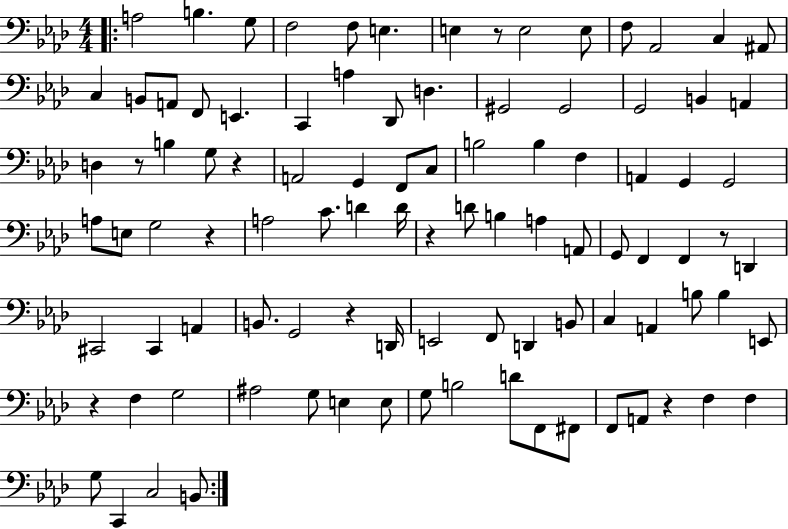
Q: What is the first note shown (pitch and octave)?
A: A3